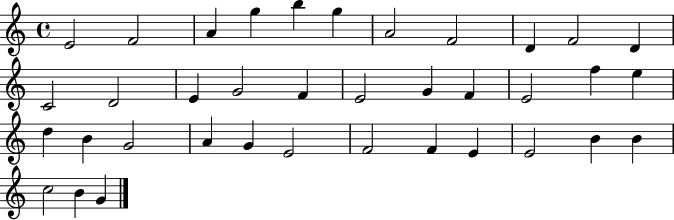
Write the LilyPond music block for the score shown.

{
  \clef treble
  \time 4/4
  \defaultTimeSignature
  \key c \major
  e'2 f'2 | a'4 g''4 b''4 g''4 | a'2 f'2 | d'4 f'2 d'4 | \break c'2 d'2 | e'4 g'2 f'4 | e'2 g'4 f'4 | e'2 f''4 e''4 | \break d''4 b'4 g'2 | a'4 g'4 e'2 | f'2 f'4 e'4 | e'2 b'4 b'4 | \break c''2 b'4 g'4 | \bar "|."
}